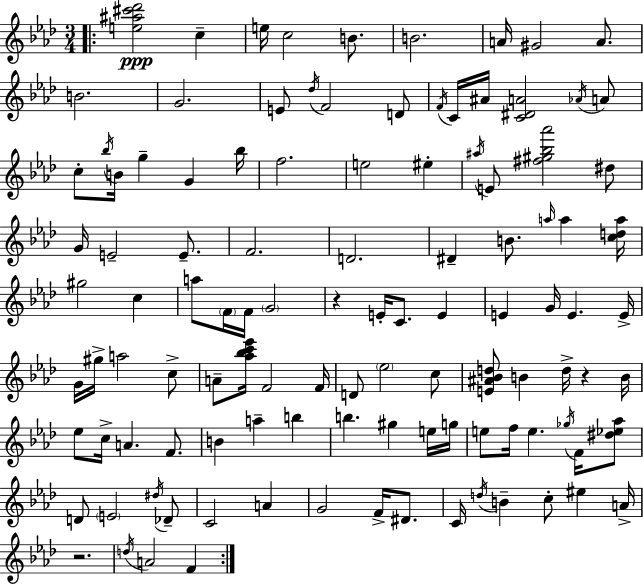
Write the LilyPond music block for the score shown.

{
  \clef treble
  \numericTimeSignature
  \time 3/4
  \key f \minor
  \repeat volta 2 { \bar ".|:" <e'' ais'' cis''' des'''>2\ppp c''4-- | e''16 c''2 b'8. | b'2. | a'16 gis'2 a'8. | \break b'2. | g'2. | e'8 \acciaccatura { des''16 } f'2 d'8 | \acciaccatura { f'16 } c'16 ais'16 <c' dis' a'>2 \acciaccatura { aes'16 } a'8 | \break c''8-. \acciaccatura { bes''16 } b'16 g''4-- g'4 bes''16 | f''2. | e''2 eis''4-. | \acciaccatura { ais''16 } e'8 <fis'' gis'' bes'' aes'''>2 dis''8 | \break g'16 e'2-- e'8.-- | f'2. | d'2. | dis'4-- b'8. \grace { a''16 } a''4 <c'' d'' a''>16 | \break gis''2 c''4 | a''8 \parenthesize f'16 f'16 \parenthesize g'2 | r4 e'16-. c'8. e'4 | e'4 g'16 e'4. e'16-> | \break g'16 gis''16-> a''2 c''8-> | a'8-- <aes'' bes'' c''' ees'''>16 f'2 f'16 | d'8 \parenthesize ees''2 c''8 | <e' ais' bes' d''>8 b'4 d''16-> r4 b'16 | \break ees''8 c''16-> a'4. f'8. | b'4 a''4-- b''4 | b''4. gis''4 e''16 g''16 | e''8 f''16 e''4. \acciaccatura { ges''16 } f'16 <dis'' ees'' aes''>8 | \break d'8 \parenthesize e'2 \acciaccatura { dis''16 } des'8-- | c'2 a'4 | g'2 f'16-> dis'8. | c'16 \acciaccatura { d''16 } b'4-- c''8-. eis''4 a'16-> | \break r2. | \acciaccatura { d''16 } a'2 f'4 | }
}